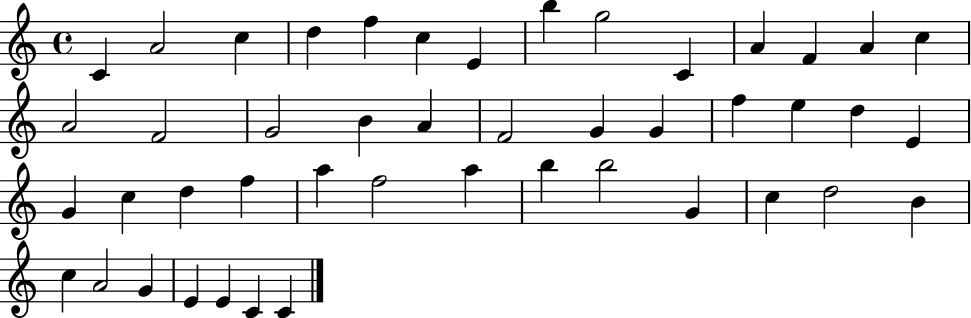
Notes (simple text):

C4/q A4/h C5/q D5/q F5/q C5/q E4/q B5/q G5/h C4/q A4/q F4/q A4/q C5/q A4/h F4/h G4/h B4/q A4/q F4/h G4/q G4/q F5/q E5/q D5/q E4/q G4/q C5/q D5/q F5/q A5/q F5/h A5/q B5/q B5/h G4/q C5/q D5/h B4/q C5/q A4/h G4/q E4/q E4/q C4/q C4/q